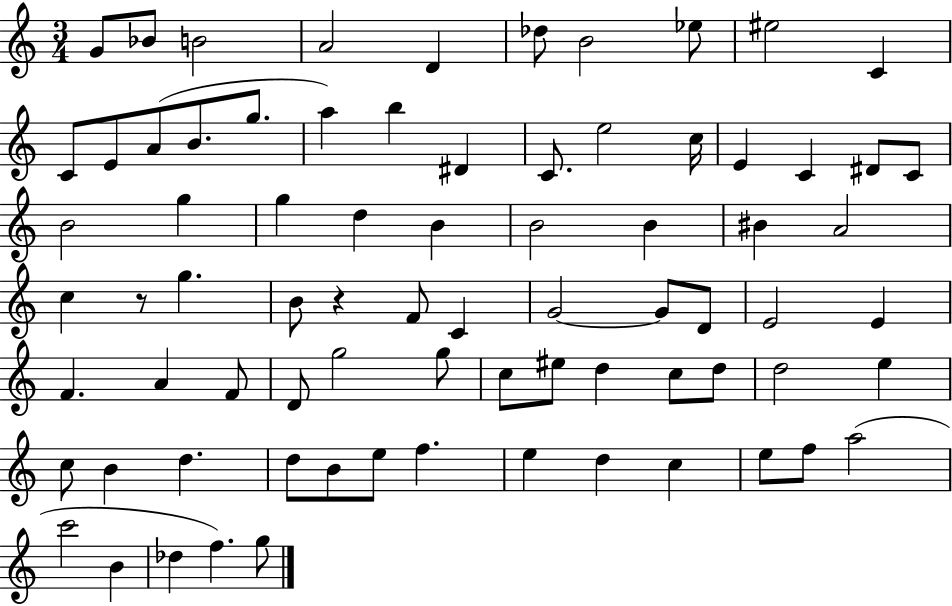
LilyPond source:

{
  \clef treble
  \numericTimeSignature
  \time 3/4
  \key c \major
  g'8 bes'8 b'2 | a'2 d'4 | des''8 b'2 ees''8 | eis''2 c'4 | \break c'8 e'8 a'8( b'8. g''8. | a''4) b''4 dis'4 | c'8. e''2 c''16 | e'4 c'4 dis'8 c'8 | \break b'2 g''4 | g''4 d''4 b'4 | b'2 b'4 | bis'4 a'2 | \break c''4 r8 g''4. | b'8 r4 f'8 c'4 | g'2~ g'8 d'8 | e'2 e'4 | \break f'4. a'4 f'8 | d'8 g''2 g''8 | c''8 eis''8 d''4 c''8 d''8 | d''2 e''4 | \break c''8 b'4 d''4. | d''8 b'8 e''8 f''4. | e''4 d''4 c''4 | e''8 f''8 a''2( | \break c'''2 b'4 | des''4 f''4.) g''8 | \bar "|."
}